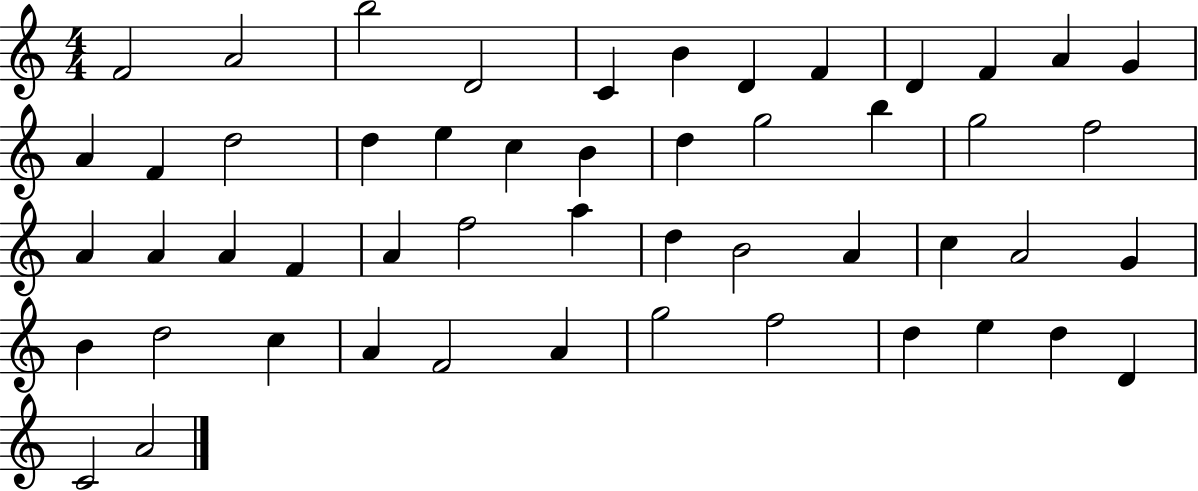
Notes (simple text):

F4/h A4/h B5/h D4/h C4/q B4/q D4/q F4/q D4/q F4/q A4/q G4/q A4/q F4/q D5/h D5/q E5/q C5/q B4/q D5/q G5/h B5/q G5/h F5/h A4/q A4/q A4/q F4/q A4/q F5/h A5/q D5/q B4/h A4/q C5/q A4/h G4/q B4/q D5/h C5/q A4/q F4/h A4/q G5/h F5/h D5/q E5/q D5/q D4/q C4/h A4/h